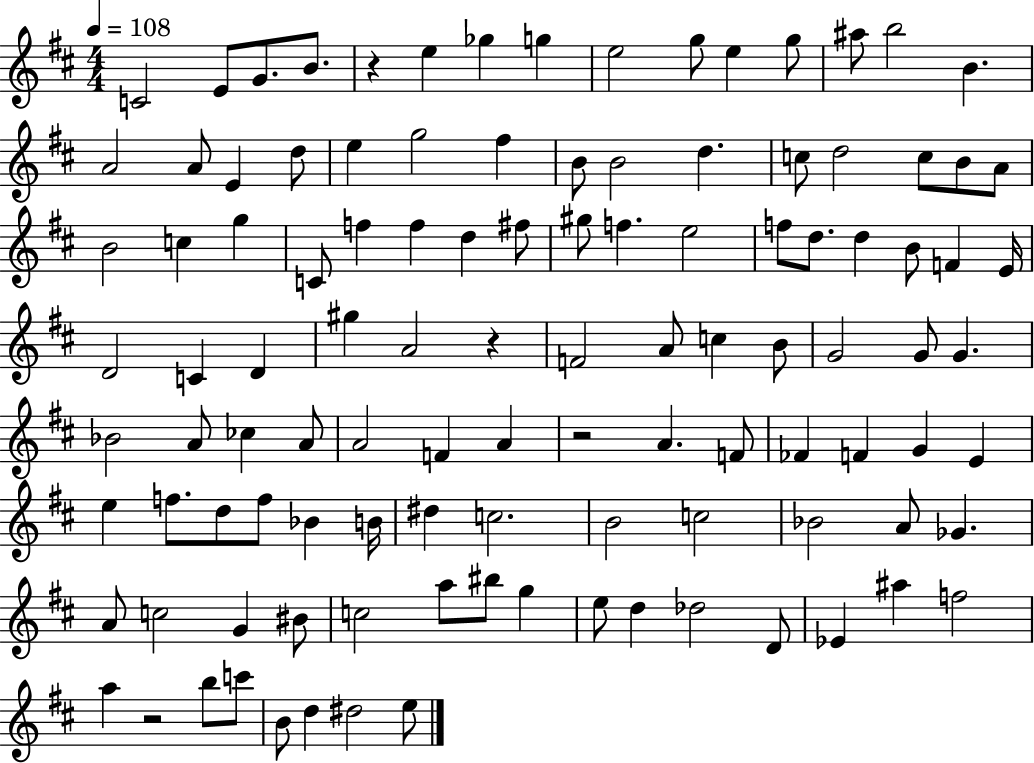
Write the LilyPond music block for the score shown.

{
  \clef treble
  \numericTimeSignature
  \time 4/4
  \key d \major
  \tempo 4 = 108
  c'2 e'8 g'8. b'8. | r4 e''4 ges''4 g''4 | e''2 g''8 e''4 g''8 | ais''8 b''2 b'4. | \break a'2 a'8 e'4 d''8 | e''4 g''2 fis''4 | b'8 b'2 d''4. | c''8 d''2 c''8 b'8 a'8 | \break b'2 c''4 g''4 | c'8 f''4 f''4 d''4 fis''8 | gis''8 f''4. e''2 | f''8 d''8. d''4 b'8 f'4 e'16 | \break d'2 c'4 d'4 | gis''4 a'2 r4 | f'2 a'8 c''4 b'8 | g'2 g'8 g'4. | \break bes'2 a'8 ces''4 a'8 | a'2 f'4 a'4 | r2 a'4. f'8 | fes'4 f'4 g'4 e'4 | \break e''4 f''8. d''8 f''8 bes'4 b'16 | dis''4 c''2. | b'2 c''2 | bes'2 a'8 ges'4. | \break a'8 c''2 g'4 bis'8 | c''2 a''8 bis''8 g''4 | e''8 d''4 des''2 d'8 | ees'4 ais''4 f''2 | \break a''4 r2 b''8 c'''8 | b'8 d''4 dis''2 e''8 | \bar "|."
}